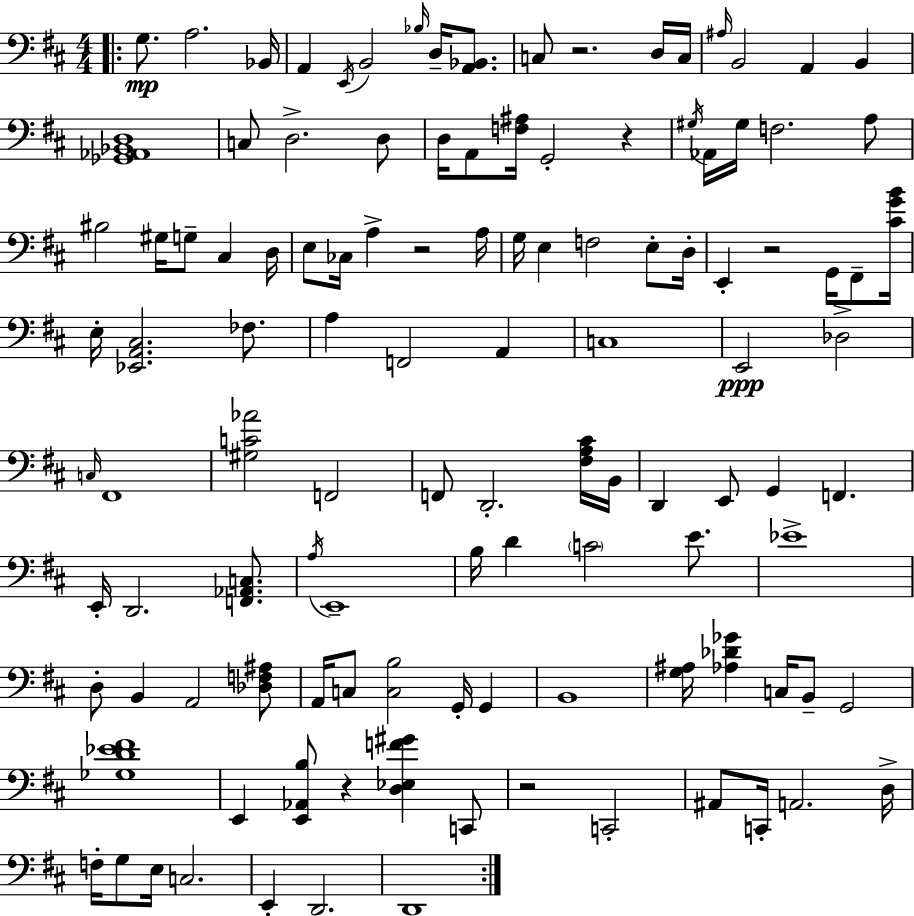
{
  \clef bass
  \numericTimeSignature
  \time 4/4
  \key d \major
  \repeat volta 2 { \bar ".|:" g8.\mp a2. bes,16 | a,4 \acciaccatura { e,16 } b,2 \grace { bes16 } d16-- <a, bes,>8. | c8 r2. d16 c16 | \grace { ais16 } b,2 a,4 b,4 | \break <ges, aes, bes, d>1 | c8 d2.-> d8 | d16 a,8 <f ais>16 g,2-. r4 | \acciaccatura { gis16 } aes,16 gis16 f2. a8 | \break bis2 gis16 g8-- cis4 d16 | e8 ces16 a4-> r2 a16 | g16 e4 f2 e8-. d16-. | e,4-. r2 g,16 fis,8-- <cis' g' b'>16 | \break e16-. <ees, a, cis>2. fes8. | a4 f,2 a,4 | c1 | e,2\ppp des2-> | \break \grace { c16 } fis,1 | <gis c' aes'>2 f,2 | f,8 d,2.-. <fis a cis'>16 b,16 | d,4 e,8 g,4 f,4. | \break e,16-. d,2. <f, aes, c>8. | \acciaccatura { a16 } e,1-- | b16 d'4 \parenthesize c'2 e'8. | ees'1-> | \break d8-. b,4 a,2 <des f ais>8 | a,16 c8 <c b>2 g,16-. g,4 | b,1 | <g ais>16 <aes des' ges'>4 c16 b,8-- g,2 | \break <ges d' ees' fis'>1 | e,4 <e, aes, b>8 r4 <d ees f' gis'>4 c,8 | r2 c,2-. | ais,8 c,16-. a,2. d16-> | \break f16-. g8 e16 c2. | e,4-. d,2. | d,1 | }
}